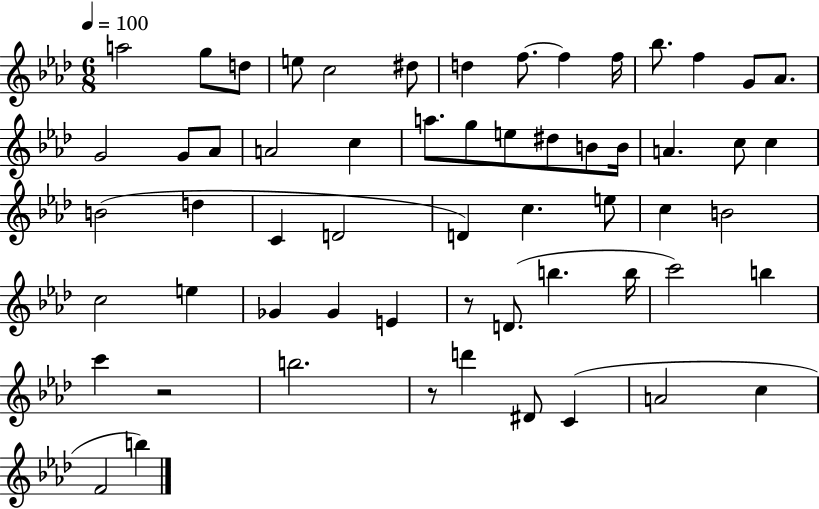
{
  \clef treble
  \numericTimeSignature
  \time 6/8
  \key aes \major
  \tempo 4 = 100
  a''2 g''8 d''8 | e''8 c''2 dis''8 | d''4 f''8.~ f''4 f''16 | bes''8. f''4 g'8 aes'8. | \break g'2 g'8 aes'8 | a'2 c''4 | a''8. g''8 e''8 dis''8 b'8 b'16 | a'4. c''8 c''4 | \break b'2( d''4 | c'4 d'2 | d'4) c''4. e''8 | c''4 b'2 | \break c''2 e''4 | ges'4 ges'4 e'4 | r8 d'8.( b''4. b''16 | c'''2) b''4 | \break c'''4 r2 | b''2. | r8 d'''4 dis'8 c'4( | a'2 c''4 | \break f'2 b''4) | \bar "|."
}